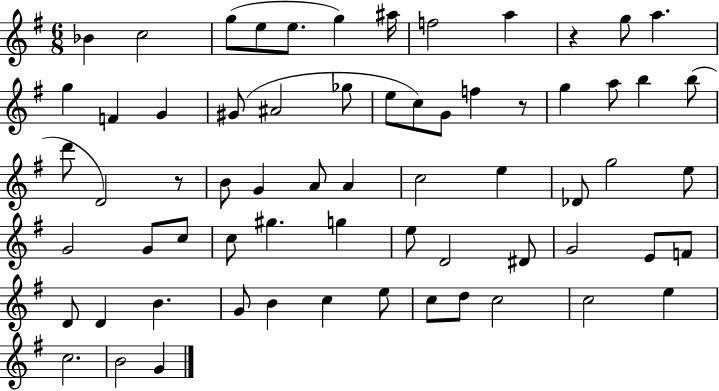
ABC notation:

X:1
T:
M:6/8
L:1/8
K:G
_B2 c4 | (g e e3/2 g2) ^a/2 | =f4 a2 | z2 g a3 |
g2 =F2 G2 | (^G ^A4 _g | e c) G =f2 z | g2 a b2 (b |
d' D4) z | B G2 A A2 | c4 e2 | _D g4 e |
G4 G c | c ^g3 =g2 | e D4 ^D | G4 E =F |
D D2 B3 | G B2 c2 e | c d c4 | c4 e2 |
c6 | B4 G2 |]